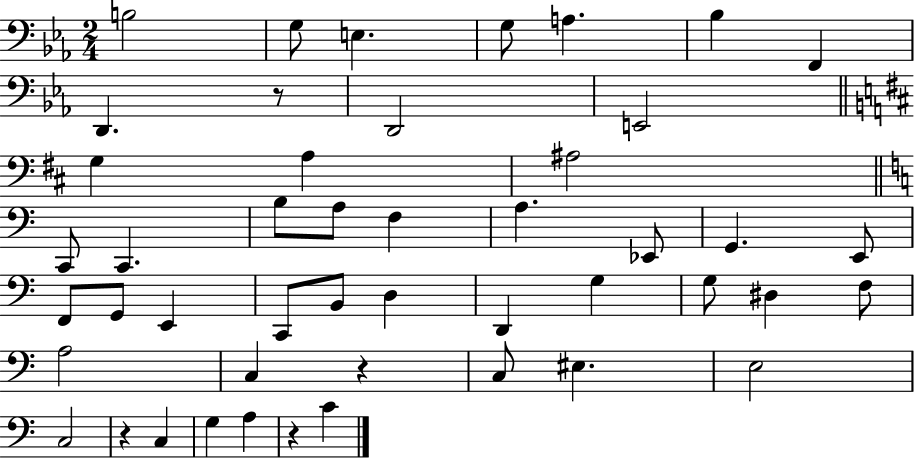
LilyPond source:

{
  \clef bass
  \numericTimeSignature
  \time 2/4
  \key ees \major
  b2 | g8 e4. | g8 a4. | bes4 f,4 | \break d,4. r8 | d,2 | e,2 | \bar "||" \break \key d \major g4 a4 | ais2 | \bar "||" \break \key c \major c,8 c,4. | b8 a8 f4 | a4. ees,8 | g,4. e,8 | \break f,8 g,8 e,4 | c,8 b,8 d4 | d,4 g4 | g8 dis4 f8 | \break a2 | c4 r4 | c8 eis4. | e2 | \break c2 | r4 c4 | g4 a4 | r4 c'4 | \break \bar "|."
}